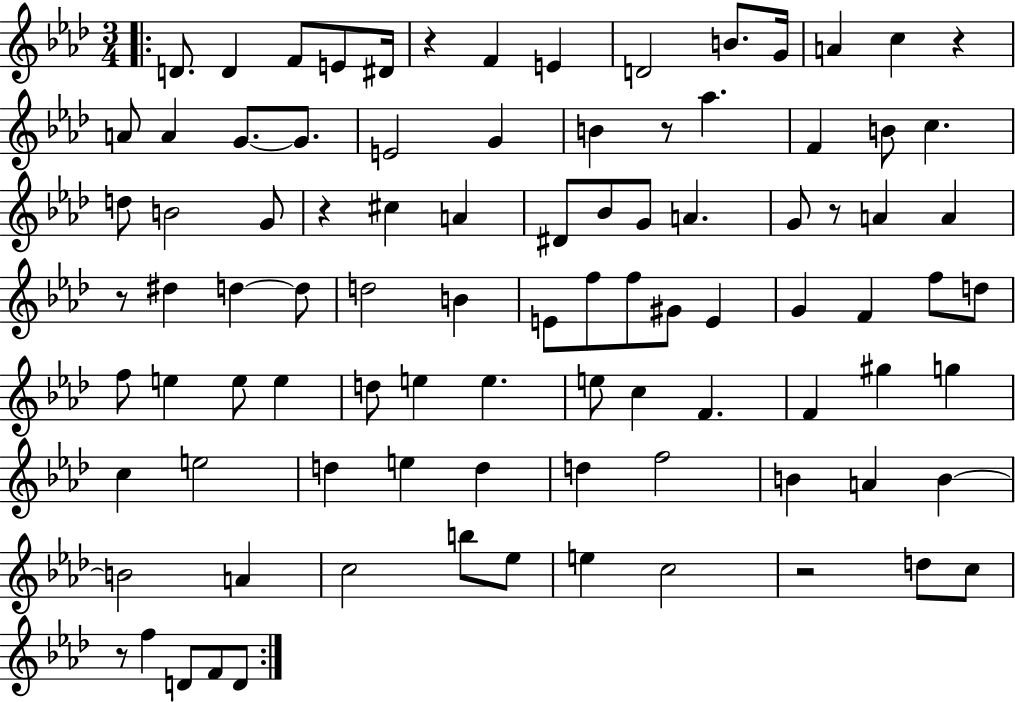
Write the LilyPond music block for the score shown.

{
  \clef treble
  \numericTimeSignature
  \time 3/4
  \key aes \major
  \repeat volta 2 { \bar ".|:" d'8. d'4 f'8 e'8 dis'16 | r4 f'4 e'4 | d'2 b'8. g'16 | a'4 c''4 r4 | \break a'8 a'4 g'8.~ g'8. | e'2 g'4 | b'4 r8 aes''4. | f'4 b'8 c''4. | \break d''8 b'2 g'8 | r4 cis''4 a'4 | dis'8 bes'8 g'8 a'4. | g'8 r8 a'4 a'4 | \break r8 dis''4 d''4~ d''8 | d''2 b'4 | e'8 f''8 f''8 gis'8 e'4 | g'4 f'4 f''8 d''8 | \break f''8 e''4 e''8 e''4 | d''8 e''4 e''4. | e''8 c''4 f'4. | f'4 gis''4 g''4 | \break c''4 e''2 | d''4 e''4 d''4 | d''4 f''2 | b'4 a'4 b'4~ | \break b'2 a'4 | c''2 b''8 ees''8 | e''4 c''2 | r2 d''8 c''8 | \break r8 f''4 d'8 f'8 d'8 | }
}